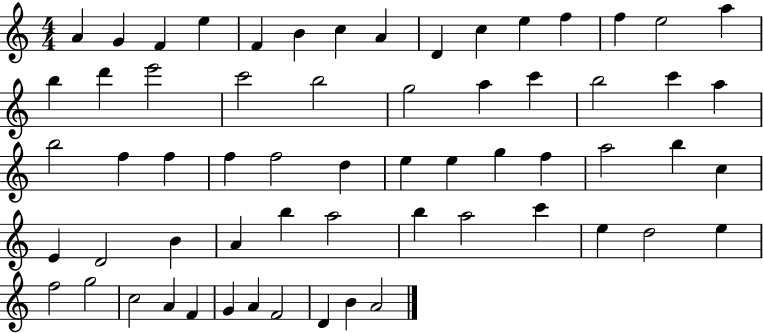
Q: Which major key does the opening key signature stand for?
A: C major